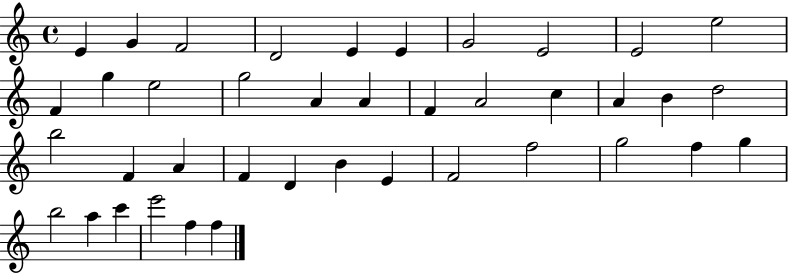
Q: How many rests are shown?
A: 0